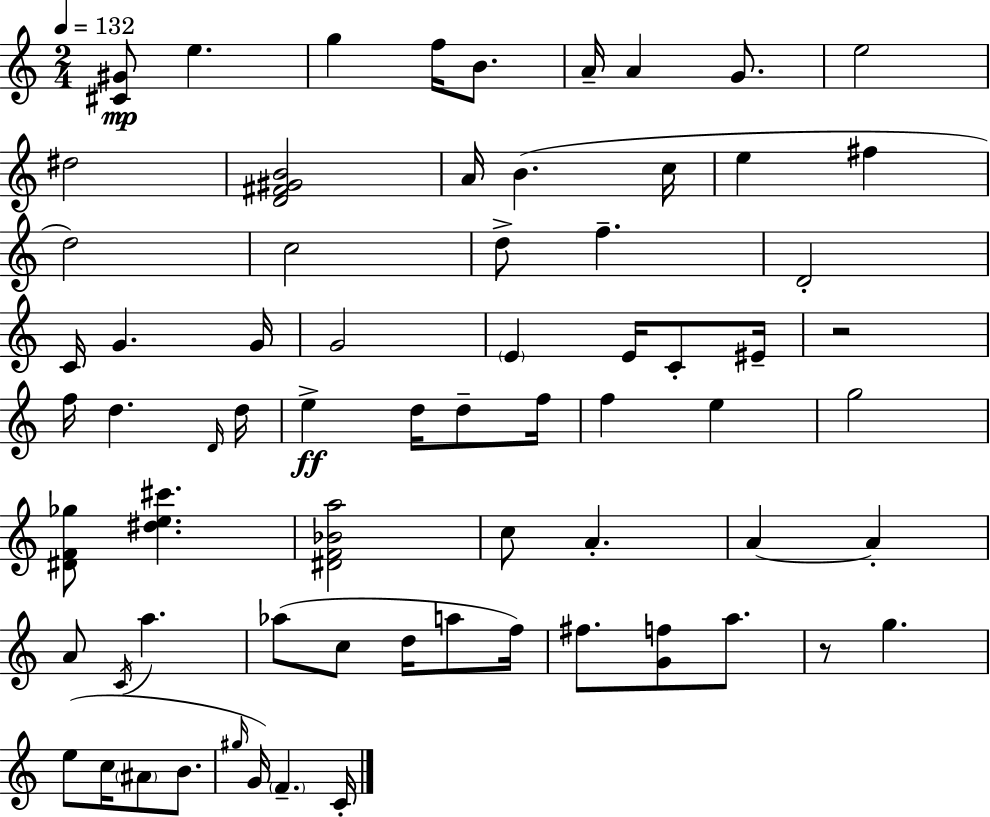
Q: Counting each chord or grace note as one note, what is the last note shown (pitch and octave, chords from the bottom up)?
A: C4